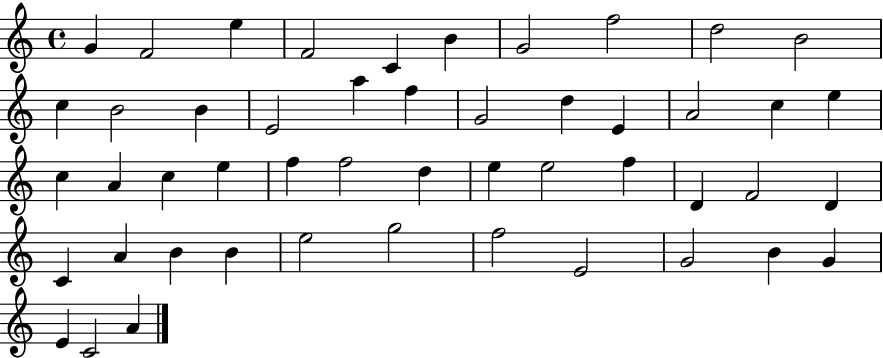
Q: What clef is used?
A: treble